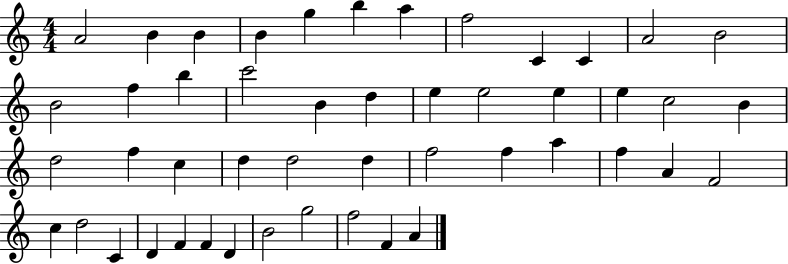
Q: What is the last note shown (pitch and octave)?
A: A4